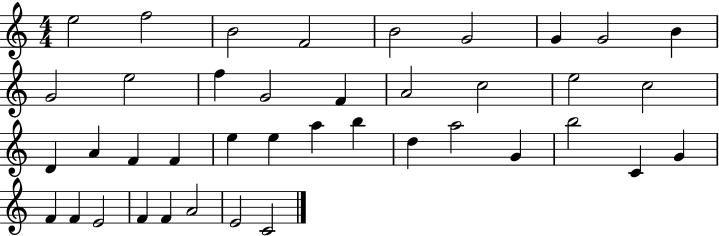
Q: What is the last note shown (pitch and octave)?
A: C4